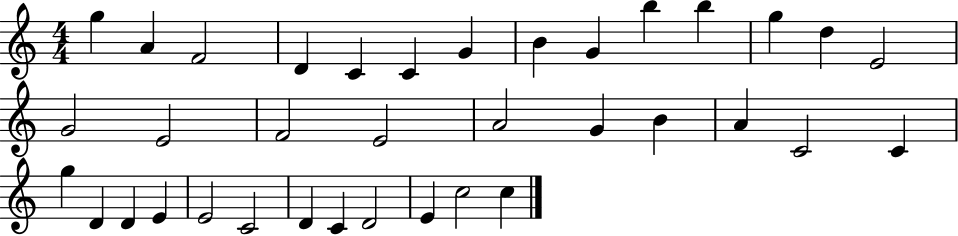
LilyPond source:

{
  \clef treble
  \numericTimeSignature
  \time 4/4
  \key c \major
  g''4 a'4 f'2 | d'4 c'4 c'4 g'4 | b'4 g'4 b''4 b''4 | g''4 d''4 e'2 | \break g'2 e'2 | f'2 e'2 | a'2 g'4 b'4 | a'4 c'2 c'4 | \break g''4 d'4 d'4 e'4 | e'2 c'2 | d'4 c'4 d'2 | e'4 c''2 c''4 | \break \bar "|."
}